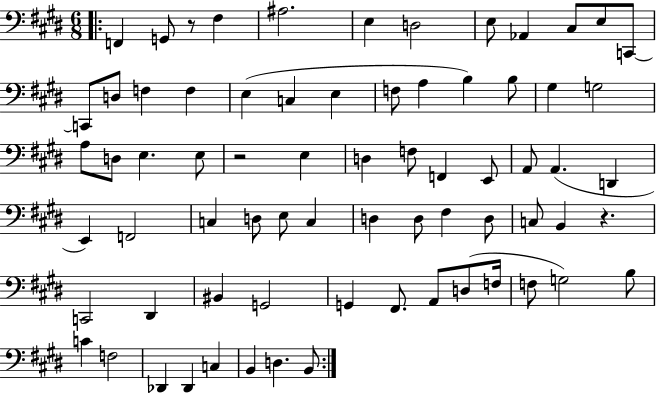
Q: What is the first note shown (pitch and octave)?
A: F2